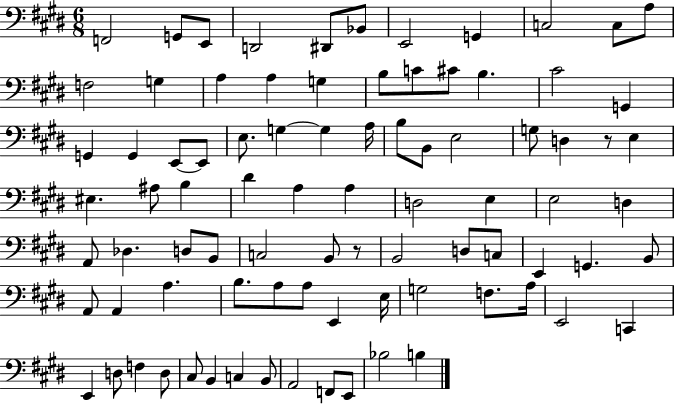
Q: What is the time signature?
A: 6/8